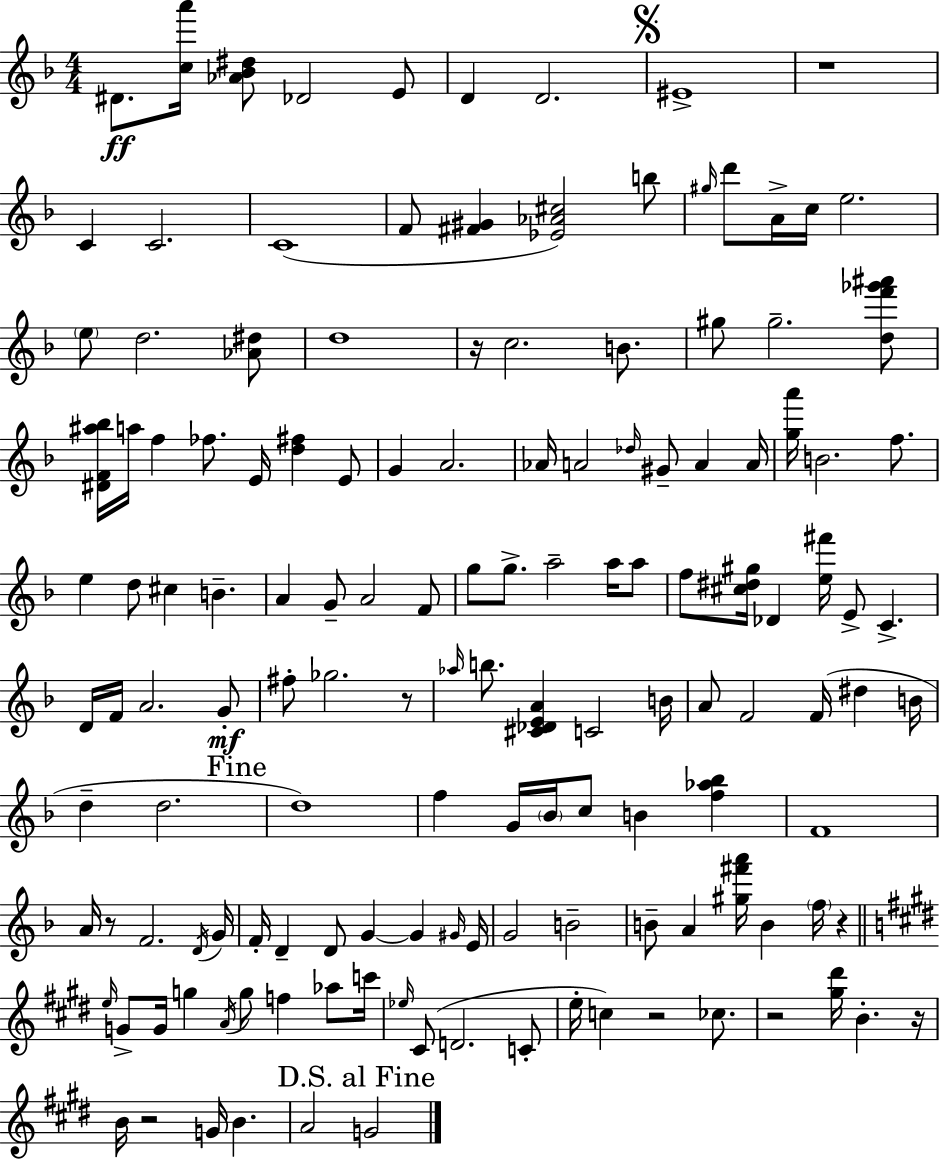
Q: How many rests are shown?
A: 9